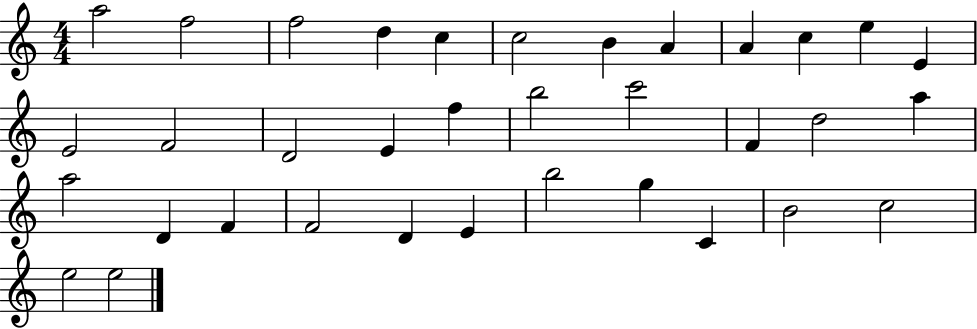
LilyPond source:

{
  \clef treble
  \numericTimeSignature
  \time 4/4
  \key c \major
  a''2 f''2 | f''2 d''4 c''4 | c''2 b'4 a'4 | a'4 c''4 e''4 e'4 | \break e'2 f'2 | d'2 e'4 f''4 | b''2 c'''2 | f'4 d''2 a''4 | \break a''2 d'4 f'4 | f'2 d'4 e'4 | b''2 g''4 c'4 | b'2 c''2 | \break e''2 e''2 | \bar "|."
}